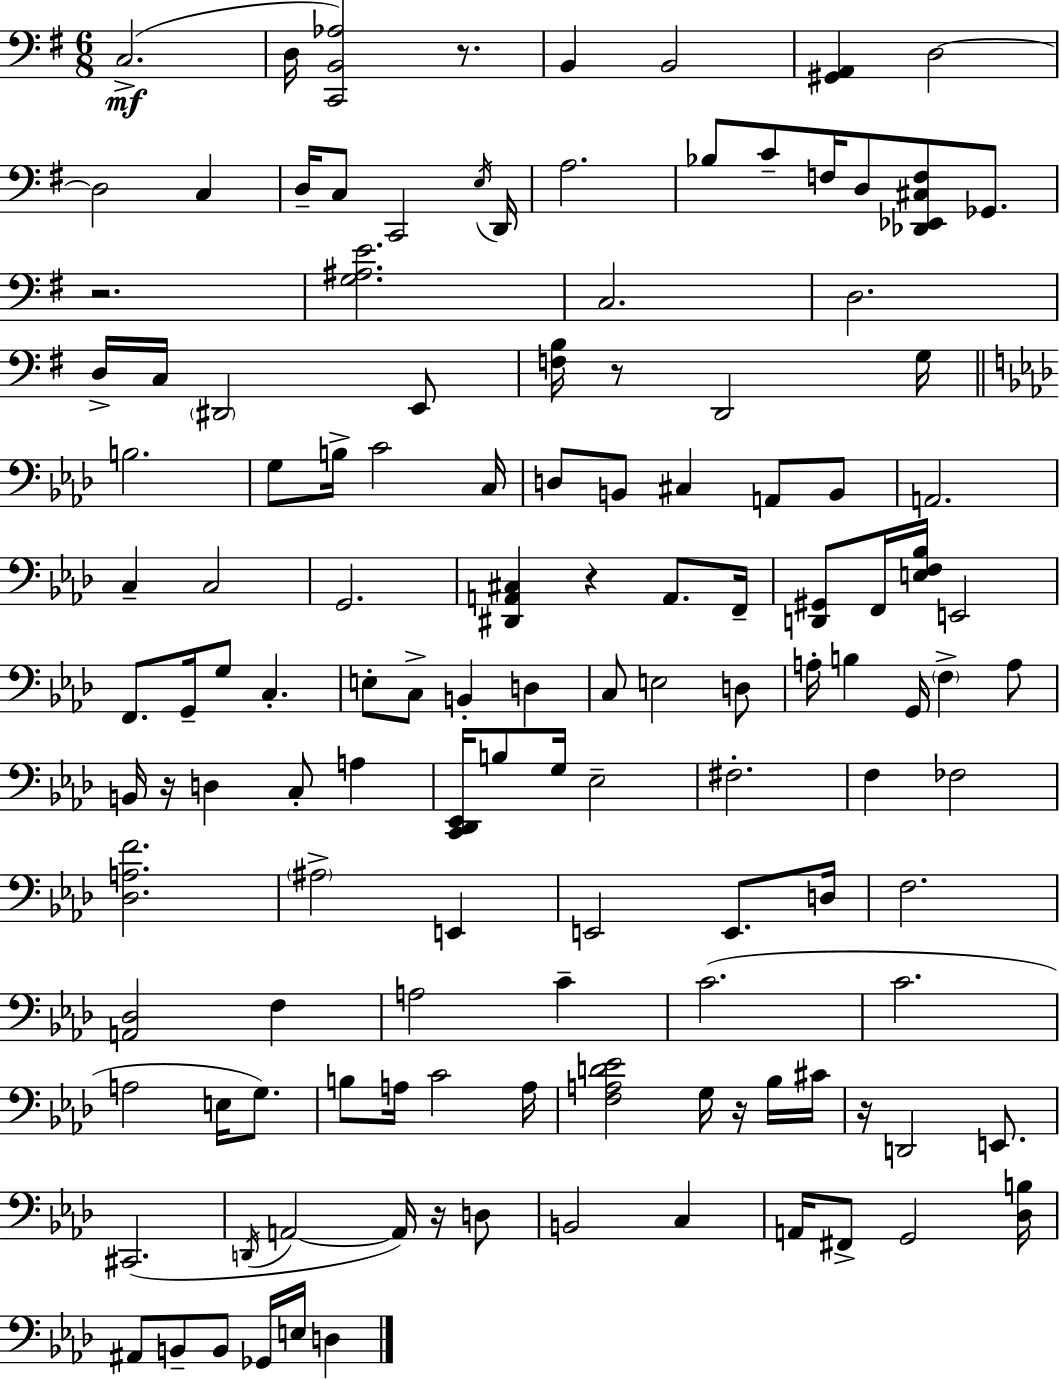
{
  \clef bass
  \numericTimeSignature
  \time 6/8
  \key e \minor
  c2.->(\mf | d16 <c, b, aes>2) r8. | b,4 b,2 | <gis, a,>4 d2~ | \break d2 c4 | d16-- c8 c,2 \acciaccatura { e16 } d,16 | a2. | bes8 c'8-- f16 d8 <des, ees, cis f>8 ges,8. | \break r2. | <g ais e'>2. | c2. | d2. | \break d16-> c16 \parenthesize dis,2 e,8 | <f b>16 r8 d,2 g16 | \bar "||" \break \key f \minor b2. | g8 b16-> c'2 c16 | d8 b,8 cis4 a,8 b,8 | a,2. | \break c4-- c2 | g,2. | <dis, a, cis>4 r4 a,8. f,16-- | <d, gis,>8 f,16 <e f bes>16 e,2 | \break f,8. g,16-- g8 c4.-. | e8-. c8-> b,4-. d4 | c8 e2 d8 | a16-. b4 g,16 \parenthesize f4-> a8 | \break b,16 r16 d4 c8-. a4 | <c, des, ees,>16 b8 g16 ees2-- | fis2.-. | f4 fes2 | \break <des a f'>2. | \parenthesize ais2-> e,4 | e,2 e,8. d16 | f2. | \break <a, des>2 f4 | a2 c'4-- | c'2.( | c'2. | \break a2 e16 g8.) | b8 a16 c'2 a16 | <f a d' ees'>2 g16 r16 bes16 cis'16 | r16 d,2 e,8. | \break cis,2.( | \acciaccatura { d,16 } a,2~ a,16) r16 d8 | b,2 c4 | a,16 fis,8-> g,2 <des b>16 | \break ais,8 b,8-- b,8 ges,16 e16 d4 | \bar "|."
}